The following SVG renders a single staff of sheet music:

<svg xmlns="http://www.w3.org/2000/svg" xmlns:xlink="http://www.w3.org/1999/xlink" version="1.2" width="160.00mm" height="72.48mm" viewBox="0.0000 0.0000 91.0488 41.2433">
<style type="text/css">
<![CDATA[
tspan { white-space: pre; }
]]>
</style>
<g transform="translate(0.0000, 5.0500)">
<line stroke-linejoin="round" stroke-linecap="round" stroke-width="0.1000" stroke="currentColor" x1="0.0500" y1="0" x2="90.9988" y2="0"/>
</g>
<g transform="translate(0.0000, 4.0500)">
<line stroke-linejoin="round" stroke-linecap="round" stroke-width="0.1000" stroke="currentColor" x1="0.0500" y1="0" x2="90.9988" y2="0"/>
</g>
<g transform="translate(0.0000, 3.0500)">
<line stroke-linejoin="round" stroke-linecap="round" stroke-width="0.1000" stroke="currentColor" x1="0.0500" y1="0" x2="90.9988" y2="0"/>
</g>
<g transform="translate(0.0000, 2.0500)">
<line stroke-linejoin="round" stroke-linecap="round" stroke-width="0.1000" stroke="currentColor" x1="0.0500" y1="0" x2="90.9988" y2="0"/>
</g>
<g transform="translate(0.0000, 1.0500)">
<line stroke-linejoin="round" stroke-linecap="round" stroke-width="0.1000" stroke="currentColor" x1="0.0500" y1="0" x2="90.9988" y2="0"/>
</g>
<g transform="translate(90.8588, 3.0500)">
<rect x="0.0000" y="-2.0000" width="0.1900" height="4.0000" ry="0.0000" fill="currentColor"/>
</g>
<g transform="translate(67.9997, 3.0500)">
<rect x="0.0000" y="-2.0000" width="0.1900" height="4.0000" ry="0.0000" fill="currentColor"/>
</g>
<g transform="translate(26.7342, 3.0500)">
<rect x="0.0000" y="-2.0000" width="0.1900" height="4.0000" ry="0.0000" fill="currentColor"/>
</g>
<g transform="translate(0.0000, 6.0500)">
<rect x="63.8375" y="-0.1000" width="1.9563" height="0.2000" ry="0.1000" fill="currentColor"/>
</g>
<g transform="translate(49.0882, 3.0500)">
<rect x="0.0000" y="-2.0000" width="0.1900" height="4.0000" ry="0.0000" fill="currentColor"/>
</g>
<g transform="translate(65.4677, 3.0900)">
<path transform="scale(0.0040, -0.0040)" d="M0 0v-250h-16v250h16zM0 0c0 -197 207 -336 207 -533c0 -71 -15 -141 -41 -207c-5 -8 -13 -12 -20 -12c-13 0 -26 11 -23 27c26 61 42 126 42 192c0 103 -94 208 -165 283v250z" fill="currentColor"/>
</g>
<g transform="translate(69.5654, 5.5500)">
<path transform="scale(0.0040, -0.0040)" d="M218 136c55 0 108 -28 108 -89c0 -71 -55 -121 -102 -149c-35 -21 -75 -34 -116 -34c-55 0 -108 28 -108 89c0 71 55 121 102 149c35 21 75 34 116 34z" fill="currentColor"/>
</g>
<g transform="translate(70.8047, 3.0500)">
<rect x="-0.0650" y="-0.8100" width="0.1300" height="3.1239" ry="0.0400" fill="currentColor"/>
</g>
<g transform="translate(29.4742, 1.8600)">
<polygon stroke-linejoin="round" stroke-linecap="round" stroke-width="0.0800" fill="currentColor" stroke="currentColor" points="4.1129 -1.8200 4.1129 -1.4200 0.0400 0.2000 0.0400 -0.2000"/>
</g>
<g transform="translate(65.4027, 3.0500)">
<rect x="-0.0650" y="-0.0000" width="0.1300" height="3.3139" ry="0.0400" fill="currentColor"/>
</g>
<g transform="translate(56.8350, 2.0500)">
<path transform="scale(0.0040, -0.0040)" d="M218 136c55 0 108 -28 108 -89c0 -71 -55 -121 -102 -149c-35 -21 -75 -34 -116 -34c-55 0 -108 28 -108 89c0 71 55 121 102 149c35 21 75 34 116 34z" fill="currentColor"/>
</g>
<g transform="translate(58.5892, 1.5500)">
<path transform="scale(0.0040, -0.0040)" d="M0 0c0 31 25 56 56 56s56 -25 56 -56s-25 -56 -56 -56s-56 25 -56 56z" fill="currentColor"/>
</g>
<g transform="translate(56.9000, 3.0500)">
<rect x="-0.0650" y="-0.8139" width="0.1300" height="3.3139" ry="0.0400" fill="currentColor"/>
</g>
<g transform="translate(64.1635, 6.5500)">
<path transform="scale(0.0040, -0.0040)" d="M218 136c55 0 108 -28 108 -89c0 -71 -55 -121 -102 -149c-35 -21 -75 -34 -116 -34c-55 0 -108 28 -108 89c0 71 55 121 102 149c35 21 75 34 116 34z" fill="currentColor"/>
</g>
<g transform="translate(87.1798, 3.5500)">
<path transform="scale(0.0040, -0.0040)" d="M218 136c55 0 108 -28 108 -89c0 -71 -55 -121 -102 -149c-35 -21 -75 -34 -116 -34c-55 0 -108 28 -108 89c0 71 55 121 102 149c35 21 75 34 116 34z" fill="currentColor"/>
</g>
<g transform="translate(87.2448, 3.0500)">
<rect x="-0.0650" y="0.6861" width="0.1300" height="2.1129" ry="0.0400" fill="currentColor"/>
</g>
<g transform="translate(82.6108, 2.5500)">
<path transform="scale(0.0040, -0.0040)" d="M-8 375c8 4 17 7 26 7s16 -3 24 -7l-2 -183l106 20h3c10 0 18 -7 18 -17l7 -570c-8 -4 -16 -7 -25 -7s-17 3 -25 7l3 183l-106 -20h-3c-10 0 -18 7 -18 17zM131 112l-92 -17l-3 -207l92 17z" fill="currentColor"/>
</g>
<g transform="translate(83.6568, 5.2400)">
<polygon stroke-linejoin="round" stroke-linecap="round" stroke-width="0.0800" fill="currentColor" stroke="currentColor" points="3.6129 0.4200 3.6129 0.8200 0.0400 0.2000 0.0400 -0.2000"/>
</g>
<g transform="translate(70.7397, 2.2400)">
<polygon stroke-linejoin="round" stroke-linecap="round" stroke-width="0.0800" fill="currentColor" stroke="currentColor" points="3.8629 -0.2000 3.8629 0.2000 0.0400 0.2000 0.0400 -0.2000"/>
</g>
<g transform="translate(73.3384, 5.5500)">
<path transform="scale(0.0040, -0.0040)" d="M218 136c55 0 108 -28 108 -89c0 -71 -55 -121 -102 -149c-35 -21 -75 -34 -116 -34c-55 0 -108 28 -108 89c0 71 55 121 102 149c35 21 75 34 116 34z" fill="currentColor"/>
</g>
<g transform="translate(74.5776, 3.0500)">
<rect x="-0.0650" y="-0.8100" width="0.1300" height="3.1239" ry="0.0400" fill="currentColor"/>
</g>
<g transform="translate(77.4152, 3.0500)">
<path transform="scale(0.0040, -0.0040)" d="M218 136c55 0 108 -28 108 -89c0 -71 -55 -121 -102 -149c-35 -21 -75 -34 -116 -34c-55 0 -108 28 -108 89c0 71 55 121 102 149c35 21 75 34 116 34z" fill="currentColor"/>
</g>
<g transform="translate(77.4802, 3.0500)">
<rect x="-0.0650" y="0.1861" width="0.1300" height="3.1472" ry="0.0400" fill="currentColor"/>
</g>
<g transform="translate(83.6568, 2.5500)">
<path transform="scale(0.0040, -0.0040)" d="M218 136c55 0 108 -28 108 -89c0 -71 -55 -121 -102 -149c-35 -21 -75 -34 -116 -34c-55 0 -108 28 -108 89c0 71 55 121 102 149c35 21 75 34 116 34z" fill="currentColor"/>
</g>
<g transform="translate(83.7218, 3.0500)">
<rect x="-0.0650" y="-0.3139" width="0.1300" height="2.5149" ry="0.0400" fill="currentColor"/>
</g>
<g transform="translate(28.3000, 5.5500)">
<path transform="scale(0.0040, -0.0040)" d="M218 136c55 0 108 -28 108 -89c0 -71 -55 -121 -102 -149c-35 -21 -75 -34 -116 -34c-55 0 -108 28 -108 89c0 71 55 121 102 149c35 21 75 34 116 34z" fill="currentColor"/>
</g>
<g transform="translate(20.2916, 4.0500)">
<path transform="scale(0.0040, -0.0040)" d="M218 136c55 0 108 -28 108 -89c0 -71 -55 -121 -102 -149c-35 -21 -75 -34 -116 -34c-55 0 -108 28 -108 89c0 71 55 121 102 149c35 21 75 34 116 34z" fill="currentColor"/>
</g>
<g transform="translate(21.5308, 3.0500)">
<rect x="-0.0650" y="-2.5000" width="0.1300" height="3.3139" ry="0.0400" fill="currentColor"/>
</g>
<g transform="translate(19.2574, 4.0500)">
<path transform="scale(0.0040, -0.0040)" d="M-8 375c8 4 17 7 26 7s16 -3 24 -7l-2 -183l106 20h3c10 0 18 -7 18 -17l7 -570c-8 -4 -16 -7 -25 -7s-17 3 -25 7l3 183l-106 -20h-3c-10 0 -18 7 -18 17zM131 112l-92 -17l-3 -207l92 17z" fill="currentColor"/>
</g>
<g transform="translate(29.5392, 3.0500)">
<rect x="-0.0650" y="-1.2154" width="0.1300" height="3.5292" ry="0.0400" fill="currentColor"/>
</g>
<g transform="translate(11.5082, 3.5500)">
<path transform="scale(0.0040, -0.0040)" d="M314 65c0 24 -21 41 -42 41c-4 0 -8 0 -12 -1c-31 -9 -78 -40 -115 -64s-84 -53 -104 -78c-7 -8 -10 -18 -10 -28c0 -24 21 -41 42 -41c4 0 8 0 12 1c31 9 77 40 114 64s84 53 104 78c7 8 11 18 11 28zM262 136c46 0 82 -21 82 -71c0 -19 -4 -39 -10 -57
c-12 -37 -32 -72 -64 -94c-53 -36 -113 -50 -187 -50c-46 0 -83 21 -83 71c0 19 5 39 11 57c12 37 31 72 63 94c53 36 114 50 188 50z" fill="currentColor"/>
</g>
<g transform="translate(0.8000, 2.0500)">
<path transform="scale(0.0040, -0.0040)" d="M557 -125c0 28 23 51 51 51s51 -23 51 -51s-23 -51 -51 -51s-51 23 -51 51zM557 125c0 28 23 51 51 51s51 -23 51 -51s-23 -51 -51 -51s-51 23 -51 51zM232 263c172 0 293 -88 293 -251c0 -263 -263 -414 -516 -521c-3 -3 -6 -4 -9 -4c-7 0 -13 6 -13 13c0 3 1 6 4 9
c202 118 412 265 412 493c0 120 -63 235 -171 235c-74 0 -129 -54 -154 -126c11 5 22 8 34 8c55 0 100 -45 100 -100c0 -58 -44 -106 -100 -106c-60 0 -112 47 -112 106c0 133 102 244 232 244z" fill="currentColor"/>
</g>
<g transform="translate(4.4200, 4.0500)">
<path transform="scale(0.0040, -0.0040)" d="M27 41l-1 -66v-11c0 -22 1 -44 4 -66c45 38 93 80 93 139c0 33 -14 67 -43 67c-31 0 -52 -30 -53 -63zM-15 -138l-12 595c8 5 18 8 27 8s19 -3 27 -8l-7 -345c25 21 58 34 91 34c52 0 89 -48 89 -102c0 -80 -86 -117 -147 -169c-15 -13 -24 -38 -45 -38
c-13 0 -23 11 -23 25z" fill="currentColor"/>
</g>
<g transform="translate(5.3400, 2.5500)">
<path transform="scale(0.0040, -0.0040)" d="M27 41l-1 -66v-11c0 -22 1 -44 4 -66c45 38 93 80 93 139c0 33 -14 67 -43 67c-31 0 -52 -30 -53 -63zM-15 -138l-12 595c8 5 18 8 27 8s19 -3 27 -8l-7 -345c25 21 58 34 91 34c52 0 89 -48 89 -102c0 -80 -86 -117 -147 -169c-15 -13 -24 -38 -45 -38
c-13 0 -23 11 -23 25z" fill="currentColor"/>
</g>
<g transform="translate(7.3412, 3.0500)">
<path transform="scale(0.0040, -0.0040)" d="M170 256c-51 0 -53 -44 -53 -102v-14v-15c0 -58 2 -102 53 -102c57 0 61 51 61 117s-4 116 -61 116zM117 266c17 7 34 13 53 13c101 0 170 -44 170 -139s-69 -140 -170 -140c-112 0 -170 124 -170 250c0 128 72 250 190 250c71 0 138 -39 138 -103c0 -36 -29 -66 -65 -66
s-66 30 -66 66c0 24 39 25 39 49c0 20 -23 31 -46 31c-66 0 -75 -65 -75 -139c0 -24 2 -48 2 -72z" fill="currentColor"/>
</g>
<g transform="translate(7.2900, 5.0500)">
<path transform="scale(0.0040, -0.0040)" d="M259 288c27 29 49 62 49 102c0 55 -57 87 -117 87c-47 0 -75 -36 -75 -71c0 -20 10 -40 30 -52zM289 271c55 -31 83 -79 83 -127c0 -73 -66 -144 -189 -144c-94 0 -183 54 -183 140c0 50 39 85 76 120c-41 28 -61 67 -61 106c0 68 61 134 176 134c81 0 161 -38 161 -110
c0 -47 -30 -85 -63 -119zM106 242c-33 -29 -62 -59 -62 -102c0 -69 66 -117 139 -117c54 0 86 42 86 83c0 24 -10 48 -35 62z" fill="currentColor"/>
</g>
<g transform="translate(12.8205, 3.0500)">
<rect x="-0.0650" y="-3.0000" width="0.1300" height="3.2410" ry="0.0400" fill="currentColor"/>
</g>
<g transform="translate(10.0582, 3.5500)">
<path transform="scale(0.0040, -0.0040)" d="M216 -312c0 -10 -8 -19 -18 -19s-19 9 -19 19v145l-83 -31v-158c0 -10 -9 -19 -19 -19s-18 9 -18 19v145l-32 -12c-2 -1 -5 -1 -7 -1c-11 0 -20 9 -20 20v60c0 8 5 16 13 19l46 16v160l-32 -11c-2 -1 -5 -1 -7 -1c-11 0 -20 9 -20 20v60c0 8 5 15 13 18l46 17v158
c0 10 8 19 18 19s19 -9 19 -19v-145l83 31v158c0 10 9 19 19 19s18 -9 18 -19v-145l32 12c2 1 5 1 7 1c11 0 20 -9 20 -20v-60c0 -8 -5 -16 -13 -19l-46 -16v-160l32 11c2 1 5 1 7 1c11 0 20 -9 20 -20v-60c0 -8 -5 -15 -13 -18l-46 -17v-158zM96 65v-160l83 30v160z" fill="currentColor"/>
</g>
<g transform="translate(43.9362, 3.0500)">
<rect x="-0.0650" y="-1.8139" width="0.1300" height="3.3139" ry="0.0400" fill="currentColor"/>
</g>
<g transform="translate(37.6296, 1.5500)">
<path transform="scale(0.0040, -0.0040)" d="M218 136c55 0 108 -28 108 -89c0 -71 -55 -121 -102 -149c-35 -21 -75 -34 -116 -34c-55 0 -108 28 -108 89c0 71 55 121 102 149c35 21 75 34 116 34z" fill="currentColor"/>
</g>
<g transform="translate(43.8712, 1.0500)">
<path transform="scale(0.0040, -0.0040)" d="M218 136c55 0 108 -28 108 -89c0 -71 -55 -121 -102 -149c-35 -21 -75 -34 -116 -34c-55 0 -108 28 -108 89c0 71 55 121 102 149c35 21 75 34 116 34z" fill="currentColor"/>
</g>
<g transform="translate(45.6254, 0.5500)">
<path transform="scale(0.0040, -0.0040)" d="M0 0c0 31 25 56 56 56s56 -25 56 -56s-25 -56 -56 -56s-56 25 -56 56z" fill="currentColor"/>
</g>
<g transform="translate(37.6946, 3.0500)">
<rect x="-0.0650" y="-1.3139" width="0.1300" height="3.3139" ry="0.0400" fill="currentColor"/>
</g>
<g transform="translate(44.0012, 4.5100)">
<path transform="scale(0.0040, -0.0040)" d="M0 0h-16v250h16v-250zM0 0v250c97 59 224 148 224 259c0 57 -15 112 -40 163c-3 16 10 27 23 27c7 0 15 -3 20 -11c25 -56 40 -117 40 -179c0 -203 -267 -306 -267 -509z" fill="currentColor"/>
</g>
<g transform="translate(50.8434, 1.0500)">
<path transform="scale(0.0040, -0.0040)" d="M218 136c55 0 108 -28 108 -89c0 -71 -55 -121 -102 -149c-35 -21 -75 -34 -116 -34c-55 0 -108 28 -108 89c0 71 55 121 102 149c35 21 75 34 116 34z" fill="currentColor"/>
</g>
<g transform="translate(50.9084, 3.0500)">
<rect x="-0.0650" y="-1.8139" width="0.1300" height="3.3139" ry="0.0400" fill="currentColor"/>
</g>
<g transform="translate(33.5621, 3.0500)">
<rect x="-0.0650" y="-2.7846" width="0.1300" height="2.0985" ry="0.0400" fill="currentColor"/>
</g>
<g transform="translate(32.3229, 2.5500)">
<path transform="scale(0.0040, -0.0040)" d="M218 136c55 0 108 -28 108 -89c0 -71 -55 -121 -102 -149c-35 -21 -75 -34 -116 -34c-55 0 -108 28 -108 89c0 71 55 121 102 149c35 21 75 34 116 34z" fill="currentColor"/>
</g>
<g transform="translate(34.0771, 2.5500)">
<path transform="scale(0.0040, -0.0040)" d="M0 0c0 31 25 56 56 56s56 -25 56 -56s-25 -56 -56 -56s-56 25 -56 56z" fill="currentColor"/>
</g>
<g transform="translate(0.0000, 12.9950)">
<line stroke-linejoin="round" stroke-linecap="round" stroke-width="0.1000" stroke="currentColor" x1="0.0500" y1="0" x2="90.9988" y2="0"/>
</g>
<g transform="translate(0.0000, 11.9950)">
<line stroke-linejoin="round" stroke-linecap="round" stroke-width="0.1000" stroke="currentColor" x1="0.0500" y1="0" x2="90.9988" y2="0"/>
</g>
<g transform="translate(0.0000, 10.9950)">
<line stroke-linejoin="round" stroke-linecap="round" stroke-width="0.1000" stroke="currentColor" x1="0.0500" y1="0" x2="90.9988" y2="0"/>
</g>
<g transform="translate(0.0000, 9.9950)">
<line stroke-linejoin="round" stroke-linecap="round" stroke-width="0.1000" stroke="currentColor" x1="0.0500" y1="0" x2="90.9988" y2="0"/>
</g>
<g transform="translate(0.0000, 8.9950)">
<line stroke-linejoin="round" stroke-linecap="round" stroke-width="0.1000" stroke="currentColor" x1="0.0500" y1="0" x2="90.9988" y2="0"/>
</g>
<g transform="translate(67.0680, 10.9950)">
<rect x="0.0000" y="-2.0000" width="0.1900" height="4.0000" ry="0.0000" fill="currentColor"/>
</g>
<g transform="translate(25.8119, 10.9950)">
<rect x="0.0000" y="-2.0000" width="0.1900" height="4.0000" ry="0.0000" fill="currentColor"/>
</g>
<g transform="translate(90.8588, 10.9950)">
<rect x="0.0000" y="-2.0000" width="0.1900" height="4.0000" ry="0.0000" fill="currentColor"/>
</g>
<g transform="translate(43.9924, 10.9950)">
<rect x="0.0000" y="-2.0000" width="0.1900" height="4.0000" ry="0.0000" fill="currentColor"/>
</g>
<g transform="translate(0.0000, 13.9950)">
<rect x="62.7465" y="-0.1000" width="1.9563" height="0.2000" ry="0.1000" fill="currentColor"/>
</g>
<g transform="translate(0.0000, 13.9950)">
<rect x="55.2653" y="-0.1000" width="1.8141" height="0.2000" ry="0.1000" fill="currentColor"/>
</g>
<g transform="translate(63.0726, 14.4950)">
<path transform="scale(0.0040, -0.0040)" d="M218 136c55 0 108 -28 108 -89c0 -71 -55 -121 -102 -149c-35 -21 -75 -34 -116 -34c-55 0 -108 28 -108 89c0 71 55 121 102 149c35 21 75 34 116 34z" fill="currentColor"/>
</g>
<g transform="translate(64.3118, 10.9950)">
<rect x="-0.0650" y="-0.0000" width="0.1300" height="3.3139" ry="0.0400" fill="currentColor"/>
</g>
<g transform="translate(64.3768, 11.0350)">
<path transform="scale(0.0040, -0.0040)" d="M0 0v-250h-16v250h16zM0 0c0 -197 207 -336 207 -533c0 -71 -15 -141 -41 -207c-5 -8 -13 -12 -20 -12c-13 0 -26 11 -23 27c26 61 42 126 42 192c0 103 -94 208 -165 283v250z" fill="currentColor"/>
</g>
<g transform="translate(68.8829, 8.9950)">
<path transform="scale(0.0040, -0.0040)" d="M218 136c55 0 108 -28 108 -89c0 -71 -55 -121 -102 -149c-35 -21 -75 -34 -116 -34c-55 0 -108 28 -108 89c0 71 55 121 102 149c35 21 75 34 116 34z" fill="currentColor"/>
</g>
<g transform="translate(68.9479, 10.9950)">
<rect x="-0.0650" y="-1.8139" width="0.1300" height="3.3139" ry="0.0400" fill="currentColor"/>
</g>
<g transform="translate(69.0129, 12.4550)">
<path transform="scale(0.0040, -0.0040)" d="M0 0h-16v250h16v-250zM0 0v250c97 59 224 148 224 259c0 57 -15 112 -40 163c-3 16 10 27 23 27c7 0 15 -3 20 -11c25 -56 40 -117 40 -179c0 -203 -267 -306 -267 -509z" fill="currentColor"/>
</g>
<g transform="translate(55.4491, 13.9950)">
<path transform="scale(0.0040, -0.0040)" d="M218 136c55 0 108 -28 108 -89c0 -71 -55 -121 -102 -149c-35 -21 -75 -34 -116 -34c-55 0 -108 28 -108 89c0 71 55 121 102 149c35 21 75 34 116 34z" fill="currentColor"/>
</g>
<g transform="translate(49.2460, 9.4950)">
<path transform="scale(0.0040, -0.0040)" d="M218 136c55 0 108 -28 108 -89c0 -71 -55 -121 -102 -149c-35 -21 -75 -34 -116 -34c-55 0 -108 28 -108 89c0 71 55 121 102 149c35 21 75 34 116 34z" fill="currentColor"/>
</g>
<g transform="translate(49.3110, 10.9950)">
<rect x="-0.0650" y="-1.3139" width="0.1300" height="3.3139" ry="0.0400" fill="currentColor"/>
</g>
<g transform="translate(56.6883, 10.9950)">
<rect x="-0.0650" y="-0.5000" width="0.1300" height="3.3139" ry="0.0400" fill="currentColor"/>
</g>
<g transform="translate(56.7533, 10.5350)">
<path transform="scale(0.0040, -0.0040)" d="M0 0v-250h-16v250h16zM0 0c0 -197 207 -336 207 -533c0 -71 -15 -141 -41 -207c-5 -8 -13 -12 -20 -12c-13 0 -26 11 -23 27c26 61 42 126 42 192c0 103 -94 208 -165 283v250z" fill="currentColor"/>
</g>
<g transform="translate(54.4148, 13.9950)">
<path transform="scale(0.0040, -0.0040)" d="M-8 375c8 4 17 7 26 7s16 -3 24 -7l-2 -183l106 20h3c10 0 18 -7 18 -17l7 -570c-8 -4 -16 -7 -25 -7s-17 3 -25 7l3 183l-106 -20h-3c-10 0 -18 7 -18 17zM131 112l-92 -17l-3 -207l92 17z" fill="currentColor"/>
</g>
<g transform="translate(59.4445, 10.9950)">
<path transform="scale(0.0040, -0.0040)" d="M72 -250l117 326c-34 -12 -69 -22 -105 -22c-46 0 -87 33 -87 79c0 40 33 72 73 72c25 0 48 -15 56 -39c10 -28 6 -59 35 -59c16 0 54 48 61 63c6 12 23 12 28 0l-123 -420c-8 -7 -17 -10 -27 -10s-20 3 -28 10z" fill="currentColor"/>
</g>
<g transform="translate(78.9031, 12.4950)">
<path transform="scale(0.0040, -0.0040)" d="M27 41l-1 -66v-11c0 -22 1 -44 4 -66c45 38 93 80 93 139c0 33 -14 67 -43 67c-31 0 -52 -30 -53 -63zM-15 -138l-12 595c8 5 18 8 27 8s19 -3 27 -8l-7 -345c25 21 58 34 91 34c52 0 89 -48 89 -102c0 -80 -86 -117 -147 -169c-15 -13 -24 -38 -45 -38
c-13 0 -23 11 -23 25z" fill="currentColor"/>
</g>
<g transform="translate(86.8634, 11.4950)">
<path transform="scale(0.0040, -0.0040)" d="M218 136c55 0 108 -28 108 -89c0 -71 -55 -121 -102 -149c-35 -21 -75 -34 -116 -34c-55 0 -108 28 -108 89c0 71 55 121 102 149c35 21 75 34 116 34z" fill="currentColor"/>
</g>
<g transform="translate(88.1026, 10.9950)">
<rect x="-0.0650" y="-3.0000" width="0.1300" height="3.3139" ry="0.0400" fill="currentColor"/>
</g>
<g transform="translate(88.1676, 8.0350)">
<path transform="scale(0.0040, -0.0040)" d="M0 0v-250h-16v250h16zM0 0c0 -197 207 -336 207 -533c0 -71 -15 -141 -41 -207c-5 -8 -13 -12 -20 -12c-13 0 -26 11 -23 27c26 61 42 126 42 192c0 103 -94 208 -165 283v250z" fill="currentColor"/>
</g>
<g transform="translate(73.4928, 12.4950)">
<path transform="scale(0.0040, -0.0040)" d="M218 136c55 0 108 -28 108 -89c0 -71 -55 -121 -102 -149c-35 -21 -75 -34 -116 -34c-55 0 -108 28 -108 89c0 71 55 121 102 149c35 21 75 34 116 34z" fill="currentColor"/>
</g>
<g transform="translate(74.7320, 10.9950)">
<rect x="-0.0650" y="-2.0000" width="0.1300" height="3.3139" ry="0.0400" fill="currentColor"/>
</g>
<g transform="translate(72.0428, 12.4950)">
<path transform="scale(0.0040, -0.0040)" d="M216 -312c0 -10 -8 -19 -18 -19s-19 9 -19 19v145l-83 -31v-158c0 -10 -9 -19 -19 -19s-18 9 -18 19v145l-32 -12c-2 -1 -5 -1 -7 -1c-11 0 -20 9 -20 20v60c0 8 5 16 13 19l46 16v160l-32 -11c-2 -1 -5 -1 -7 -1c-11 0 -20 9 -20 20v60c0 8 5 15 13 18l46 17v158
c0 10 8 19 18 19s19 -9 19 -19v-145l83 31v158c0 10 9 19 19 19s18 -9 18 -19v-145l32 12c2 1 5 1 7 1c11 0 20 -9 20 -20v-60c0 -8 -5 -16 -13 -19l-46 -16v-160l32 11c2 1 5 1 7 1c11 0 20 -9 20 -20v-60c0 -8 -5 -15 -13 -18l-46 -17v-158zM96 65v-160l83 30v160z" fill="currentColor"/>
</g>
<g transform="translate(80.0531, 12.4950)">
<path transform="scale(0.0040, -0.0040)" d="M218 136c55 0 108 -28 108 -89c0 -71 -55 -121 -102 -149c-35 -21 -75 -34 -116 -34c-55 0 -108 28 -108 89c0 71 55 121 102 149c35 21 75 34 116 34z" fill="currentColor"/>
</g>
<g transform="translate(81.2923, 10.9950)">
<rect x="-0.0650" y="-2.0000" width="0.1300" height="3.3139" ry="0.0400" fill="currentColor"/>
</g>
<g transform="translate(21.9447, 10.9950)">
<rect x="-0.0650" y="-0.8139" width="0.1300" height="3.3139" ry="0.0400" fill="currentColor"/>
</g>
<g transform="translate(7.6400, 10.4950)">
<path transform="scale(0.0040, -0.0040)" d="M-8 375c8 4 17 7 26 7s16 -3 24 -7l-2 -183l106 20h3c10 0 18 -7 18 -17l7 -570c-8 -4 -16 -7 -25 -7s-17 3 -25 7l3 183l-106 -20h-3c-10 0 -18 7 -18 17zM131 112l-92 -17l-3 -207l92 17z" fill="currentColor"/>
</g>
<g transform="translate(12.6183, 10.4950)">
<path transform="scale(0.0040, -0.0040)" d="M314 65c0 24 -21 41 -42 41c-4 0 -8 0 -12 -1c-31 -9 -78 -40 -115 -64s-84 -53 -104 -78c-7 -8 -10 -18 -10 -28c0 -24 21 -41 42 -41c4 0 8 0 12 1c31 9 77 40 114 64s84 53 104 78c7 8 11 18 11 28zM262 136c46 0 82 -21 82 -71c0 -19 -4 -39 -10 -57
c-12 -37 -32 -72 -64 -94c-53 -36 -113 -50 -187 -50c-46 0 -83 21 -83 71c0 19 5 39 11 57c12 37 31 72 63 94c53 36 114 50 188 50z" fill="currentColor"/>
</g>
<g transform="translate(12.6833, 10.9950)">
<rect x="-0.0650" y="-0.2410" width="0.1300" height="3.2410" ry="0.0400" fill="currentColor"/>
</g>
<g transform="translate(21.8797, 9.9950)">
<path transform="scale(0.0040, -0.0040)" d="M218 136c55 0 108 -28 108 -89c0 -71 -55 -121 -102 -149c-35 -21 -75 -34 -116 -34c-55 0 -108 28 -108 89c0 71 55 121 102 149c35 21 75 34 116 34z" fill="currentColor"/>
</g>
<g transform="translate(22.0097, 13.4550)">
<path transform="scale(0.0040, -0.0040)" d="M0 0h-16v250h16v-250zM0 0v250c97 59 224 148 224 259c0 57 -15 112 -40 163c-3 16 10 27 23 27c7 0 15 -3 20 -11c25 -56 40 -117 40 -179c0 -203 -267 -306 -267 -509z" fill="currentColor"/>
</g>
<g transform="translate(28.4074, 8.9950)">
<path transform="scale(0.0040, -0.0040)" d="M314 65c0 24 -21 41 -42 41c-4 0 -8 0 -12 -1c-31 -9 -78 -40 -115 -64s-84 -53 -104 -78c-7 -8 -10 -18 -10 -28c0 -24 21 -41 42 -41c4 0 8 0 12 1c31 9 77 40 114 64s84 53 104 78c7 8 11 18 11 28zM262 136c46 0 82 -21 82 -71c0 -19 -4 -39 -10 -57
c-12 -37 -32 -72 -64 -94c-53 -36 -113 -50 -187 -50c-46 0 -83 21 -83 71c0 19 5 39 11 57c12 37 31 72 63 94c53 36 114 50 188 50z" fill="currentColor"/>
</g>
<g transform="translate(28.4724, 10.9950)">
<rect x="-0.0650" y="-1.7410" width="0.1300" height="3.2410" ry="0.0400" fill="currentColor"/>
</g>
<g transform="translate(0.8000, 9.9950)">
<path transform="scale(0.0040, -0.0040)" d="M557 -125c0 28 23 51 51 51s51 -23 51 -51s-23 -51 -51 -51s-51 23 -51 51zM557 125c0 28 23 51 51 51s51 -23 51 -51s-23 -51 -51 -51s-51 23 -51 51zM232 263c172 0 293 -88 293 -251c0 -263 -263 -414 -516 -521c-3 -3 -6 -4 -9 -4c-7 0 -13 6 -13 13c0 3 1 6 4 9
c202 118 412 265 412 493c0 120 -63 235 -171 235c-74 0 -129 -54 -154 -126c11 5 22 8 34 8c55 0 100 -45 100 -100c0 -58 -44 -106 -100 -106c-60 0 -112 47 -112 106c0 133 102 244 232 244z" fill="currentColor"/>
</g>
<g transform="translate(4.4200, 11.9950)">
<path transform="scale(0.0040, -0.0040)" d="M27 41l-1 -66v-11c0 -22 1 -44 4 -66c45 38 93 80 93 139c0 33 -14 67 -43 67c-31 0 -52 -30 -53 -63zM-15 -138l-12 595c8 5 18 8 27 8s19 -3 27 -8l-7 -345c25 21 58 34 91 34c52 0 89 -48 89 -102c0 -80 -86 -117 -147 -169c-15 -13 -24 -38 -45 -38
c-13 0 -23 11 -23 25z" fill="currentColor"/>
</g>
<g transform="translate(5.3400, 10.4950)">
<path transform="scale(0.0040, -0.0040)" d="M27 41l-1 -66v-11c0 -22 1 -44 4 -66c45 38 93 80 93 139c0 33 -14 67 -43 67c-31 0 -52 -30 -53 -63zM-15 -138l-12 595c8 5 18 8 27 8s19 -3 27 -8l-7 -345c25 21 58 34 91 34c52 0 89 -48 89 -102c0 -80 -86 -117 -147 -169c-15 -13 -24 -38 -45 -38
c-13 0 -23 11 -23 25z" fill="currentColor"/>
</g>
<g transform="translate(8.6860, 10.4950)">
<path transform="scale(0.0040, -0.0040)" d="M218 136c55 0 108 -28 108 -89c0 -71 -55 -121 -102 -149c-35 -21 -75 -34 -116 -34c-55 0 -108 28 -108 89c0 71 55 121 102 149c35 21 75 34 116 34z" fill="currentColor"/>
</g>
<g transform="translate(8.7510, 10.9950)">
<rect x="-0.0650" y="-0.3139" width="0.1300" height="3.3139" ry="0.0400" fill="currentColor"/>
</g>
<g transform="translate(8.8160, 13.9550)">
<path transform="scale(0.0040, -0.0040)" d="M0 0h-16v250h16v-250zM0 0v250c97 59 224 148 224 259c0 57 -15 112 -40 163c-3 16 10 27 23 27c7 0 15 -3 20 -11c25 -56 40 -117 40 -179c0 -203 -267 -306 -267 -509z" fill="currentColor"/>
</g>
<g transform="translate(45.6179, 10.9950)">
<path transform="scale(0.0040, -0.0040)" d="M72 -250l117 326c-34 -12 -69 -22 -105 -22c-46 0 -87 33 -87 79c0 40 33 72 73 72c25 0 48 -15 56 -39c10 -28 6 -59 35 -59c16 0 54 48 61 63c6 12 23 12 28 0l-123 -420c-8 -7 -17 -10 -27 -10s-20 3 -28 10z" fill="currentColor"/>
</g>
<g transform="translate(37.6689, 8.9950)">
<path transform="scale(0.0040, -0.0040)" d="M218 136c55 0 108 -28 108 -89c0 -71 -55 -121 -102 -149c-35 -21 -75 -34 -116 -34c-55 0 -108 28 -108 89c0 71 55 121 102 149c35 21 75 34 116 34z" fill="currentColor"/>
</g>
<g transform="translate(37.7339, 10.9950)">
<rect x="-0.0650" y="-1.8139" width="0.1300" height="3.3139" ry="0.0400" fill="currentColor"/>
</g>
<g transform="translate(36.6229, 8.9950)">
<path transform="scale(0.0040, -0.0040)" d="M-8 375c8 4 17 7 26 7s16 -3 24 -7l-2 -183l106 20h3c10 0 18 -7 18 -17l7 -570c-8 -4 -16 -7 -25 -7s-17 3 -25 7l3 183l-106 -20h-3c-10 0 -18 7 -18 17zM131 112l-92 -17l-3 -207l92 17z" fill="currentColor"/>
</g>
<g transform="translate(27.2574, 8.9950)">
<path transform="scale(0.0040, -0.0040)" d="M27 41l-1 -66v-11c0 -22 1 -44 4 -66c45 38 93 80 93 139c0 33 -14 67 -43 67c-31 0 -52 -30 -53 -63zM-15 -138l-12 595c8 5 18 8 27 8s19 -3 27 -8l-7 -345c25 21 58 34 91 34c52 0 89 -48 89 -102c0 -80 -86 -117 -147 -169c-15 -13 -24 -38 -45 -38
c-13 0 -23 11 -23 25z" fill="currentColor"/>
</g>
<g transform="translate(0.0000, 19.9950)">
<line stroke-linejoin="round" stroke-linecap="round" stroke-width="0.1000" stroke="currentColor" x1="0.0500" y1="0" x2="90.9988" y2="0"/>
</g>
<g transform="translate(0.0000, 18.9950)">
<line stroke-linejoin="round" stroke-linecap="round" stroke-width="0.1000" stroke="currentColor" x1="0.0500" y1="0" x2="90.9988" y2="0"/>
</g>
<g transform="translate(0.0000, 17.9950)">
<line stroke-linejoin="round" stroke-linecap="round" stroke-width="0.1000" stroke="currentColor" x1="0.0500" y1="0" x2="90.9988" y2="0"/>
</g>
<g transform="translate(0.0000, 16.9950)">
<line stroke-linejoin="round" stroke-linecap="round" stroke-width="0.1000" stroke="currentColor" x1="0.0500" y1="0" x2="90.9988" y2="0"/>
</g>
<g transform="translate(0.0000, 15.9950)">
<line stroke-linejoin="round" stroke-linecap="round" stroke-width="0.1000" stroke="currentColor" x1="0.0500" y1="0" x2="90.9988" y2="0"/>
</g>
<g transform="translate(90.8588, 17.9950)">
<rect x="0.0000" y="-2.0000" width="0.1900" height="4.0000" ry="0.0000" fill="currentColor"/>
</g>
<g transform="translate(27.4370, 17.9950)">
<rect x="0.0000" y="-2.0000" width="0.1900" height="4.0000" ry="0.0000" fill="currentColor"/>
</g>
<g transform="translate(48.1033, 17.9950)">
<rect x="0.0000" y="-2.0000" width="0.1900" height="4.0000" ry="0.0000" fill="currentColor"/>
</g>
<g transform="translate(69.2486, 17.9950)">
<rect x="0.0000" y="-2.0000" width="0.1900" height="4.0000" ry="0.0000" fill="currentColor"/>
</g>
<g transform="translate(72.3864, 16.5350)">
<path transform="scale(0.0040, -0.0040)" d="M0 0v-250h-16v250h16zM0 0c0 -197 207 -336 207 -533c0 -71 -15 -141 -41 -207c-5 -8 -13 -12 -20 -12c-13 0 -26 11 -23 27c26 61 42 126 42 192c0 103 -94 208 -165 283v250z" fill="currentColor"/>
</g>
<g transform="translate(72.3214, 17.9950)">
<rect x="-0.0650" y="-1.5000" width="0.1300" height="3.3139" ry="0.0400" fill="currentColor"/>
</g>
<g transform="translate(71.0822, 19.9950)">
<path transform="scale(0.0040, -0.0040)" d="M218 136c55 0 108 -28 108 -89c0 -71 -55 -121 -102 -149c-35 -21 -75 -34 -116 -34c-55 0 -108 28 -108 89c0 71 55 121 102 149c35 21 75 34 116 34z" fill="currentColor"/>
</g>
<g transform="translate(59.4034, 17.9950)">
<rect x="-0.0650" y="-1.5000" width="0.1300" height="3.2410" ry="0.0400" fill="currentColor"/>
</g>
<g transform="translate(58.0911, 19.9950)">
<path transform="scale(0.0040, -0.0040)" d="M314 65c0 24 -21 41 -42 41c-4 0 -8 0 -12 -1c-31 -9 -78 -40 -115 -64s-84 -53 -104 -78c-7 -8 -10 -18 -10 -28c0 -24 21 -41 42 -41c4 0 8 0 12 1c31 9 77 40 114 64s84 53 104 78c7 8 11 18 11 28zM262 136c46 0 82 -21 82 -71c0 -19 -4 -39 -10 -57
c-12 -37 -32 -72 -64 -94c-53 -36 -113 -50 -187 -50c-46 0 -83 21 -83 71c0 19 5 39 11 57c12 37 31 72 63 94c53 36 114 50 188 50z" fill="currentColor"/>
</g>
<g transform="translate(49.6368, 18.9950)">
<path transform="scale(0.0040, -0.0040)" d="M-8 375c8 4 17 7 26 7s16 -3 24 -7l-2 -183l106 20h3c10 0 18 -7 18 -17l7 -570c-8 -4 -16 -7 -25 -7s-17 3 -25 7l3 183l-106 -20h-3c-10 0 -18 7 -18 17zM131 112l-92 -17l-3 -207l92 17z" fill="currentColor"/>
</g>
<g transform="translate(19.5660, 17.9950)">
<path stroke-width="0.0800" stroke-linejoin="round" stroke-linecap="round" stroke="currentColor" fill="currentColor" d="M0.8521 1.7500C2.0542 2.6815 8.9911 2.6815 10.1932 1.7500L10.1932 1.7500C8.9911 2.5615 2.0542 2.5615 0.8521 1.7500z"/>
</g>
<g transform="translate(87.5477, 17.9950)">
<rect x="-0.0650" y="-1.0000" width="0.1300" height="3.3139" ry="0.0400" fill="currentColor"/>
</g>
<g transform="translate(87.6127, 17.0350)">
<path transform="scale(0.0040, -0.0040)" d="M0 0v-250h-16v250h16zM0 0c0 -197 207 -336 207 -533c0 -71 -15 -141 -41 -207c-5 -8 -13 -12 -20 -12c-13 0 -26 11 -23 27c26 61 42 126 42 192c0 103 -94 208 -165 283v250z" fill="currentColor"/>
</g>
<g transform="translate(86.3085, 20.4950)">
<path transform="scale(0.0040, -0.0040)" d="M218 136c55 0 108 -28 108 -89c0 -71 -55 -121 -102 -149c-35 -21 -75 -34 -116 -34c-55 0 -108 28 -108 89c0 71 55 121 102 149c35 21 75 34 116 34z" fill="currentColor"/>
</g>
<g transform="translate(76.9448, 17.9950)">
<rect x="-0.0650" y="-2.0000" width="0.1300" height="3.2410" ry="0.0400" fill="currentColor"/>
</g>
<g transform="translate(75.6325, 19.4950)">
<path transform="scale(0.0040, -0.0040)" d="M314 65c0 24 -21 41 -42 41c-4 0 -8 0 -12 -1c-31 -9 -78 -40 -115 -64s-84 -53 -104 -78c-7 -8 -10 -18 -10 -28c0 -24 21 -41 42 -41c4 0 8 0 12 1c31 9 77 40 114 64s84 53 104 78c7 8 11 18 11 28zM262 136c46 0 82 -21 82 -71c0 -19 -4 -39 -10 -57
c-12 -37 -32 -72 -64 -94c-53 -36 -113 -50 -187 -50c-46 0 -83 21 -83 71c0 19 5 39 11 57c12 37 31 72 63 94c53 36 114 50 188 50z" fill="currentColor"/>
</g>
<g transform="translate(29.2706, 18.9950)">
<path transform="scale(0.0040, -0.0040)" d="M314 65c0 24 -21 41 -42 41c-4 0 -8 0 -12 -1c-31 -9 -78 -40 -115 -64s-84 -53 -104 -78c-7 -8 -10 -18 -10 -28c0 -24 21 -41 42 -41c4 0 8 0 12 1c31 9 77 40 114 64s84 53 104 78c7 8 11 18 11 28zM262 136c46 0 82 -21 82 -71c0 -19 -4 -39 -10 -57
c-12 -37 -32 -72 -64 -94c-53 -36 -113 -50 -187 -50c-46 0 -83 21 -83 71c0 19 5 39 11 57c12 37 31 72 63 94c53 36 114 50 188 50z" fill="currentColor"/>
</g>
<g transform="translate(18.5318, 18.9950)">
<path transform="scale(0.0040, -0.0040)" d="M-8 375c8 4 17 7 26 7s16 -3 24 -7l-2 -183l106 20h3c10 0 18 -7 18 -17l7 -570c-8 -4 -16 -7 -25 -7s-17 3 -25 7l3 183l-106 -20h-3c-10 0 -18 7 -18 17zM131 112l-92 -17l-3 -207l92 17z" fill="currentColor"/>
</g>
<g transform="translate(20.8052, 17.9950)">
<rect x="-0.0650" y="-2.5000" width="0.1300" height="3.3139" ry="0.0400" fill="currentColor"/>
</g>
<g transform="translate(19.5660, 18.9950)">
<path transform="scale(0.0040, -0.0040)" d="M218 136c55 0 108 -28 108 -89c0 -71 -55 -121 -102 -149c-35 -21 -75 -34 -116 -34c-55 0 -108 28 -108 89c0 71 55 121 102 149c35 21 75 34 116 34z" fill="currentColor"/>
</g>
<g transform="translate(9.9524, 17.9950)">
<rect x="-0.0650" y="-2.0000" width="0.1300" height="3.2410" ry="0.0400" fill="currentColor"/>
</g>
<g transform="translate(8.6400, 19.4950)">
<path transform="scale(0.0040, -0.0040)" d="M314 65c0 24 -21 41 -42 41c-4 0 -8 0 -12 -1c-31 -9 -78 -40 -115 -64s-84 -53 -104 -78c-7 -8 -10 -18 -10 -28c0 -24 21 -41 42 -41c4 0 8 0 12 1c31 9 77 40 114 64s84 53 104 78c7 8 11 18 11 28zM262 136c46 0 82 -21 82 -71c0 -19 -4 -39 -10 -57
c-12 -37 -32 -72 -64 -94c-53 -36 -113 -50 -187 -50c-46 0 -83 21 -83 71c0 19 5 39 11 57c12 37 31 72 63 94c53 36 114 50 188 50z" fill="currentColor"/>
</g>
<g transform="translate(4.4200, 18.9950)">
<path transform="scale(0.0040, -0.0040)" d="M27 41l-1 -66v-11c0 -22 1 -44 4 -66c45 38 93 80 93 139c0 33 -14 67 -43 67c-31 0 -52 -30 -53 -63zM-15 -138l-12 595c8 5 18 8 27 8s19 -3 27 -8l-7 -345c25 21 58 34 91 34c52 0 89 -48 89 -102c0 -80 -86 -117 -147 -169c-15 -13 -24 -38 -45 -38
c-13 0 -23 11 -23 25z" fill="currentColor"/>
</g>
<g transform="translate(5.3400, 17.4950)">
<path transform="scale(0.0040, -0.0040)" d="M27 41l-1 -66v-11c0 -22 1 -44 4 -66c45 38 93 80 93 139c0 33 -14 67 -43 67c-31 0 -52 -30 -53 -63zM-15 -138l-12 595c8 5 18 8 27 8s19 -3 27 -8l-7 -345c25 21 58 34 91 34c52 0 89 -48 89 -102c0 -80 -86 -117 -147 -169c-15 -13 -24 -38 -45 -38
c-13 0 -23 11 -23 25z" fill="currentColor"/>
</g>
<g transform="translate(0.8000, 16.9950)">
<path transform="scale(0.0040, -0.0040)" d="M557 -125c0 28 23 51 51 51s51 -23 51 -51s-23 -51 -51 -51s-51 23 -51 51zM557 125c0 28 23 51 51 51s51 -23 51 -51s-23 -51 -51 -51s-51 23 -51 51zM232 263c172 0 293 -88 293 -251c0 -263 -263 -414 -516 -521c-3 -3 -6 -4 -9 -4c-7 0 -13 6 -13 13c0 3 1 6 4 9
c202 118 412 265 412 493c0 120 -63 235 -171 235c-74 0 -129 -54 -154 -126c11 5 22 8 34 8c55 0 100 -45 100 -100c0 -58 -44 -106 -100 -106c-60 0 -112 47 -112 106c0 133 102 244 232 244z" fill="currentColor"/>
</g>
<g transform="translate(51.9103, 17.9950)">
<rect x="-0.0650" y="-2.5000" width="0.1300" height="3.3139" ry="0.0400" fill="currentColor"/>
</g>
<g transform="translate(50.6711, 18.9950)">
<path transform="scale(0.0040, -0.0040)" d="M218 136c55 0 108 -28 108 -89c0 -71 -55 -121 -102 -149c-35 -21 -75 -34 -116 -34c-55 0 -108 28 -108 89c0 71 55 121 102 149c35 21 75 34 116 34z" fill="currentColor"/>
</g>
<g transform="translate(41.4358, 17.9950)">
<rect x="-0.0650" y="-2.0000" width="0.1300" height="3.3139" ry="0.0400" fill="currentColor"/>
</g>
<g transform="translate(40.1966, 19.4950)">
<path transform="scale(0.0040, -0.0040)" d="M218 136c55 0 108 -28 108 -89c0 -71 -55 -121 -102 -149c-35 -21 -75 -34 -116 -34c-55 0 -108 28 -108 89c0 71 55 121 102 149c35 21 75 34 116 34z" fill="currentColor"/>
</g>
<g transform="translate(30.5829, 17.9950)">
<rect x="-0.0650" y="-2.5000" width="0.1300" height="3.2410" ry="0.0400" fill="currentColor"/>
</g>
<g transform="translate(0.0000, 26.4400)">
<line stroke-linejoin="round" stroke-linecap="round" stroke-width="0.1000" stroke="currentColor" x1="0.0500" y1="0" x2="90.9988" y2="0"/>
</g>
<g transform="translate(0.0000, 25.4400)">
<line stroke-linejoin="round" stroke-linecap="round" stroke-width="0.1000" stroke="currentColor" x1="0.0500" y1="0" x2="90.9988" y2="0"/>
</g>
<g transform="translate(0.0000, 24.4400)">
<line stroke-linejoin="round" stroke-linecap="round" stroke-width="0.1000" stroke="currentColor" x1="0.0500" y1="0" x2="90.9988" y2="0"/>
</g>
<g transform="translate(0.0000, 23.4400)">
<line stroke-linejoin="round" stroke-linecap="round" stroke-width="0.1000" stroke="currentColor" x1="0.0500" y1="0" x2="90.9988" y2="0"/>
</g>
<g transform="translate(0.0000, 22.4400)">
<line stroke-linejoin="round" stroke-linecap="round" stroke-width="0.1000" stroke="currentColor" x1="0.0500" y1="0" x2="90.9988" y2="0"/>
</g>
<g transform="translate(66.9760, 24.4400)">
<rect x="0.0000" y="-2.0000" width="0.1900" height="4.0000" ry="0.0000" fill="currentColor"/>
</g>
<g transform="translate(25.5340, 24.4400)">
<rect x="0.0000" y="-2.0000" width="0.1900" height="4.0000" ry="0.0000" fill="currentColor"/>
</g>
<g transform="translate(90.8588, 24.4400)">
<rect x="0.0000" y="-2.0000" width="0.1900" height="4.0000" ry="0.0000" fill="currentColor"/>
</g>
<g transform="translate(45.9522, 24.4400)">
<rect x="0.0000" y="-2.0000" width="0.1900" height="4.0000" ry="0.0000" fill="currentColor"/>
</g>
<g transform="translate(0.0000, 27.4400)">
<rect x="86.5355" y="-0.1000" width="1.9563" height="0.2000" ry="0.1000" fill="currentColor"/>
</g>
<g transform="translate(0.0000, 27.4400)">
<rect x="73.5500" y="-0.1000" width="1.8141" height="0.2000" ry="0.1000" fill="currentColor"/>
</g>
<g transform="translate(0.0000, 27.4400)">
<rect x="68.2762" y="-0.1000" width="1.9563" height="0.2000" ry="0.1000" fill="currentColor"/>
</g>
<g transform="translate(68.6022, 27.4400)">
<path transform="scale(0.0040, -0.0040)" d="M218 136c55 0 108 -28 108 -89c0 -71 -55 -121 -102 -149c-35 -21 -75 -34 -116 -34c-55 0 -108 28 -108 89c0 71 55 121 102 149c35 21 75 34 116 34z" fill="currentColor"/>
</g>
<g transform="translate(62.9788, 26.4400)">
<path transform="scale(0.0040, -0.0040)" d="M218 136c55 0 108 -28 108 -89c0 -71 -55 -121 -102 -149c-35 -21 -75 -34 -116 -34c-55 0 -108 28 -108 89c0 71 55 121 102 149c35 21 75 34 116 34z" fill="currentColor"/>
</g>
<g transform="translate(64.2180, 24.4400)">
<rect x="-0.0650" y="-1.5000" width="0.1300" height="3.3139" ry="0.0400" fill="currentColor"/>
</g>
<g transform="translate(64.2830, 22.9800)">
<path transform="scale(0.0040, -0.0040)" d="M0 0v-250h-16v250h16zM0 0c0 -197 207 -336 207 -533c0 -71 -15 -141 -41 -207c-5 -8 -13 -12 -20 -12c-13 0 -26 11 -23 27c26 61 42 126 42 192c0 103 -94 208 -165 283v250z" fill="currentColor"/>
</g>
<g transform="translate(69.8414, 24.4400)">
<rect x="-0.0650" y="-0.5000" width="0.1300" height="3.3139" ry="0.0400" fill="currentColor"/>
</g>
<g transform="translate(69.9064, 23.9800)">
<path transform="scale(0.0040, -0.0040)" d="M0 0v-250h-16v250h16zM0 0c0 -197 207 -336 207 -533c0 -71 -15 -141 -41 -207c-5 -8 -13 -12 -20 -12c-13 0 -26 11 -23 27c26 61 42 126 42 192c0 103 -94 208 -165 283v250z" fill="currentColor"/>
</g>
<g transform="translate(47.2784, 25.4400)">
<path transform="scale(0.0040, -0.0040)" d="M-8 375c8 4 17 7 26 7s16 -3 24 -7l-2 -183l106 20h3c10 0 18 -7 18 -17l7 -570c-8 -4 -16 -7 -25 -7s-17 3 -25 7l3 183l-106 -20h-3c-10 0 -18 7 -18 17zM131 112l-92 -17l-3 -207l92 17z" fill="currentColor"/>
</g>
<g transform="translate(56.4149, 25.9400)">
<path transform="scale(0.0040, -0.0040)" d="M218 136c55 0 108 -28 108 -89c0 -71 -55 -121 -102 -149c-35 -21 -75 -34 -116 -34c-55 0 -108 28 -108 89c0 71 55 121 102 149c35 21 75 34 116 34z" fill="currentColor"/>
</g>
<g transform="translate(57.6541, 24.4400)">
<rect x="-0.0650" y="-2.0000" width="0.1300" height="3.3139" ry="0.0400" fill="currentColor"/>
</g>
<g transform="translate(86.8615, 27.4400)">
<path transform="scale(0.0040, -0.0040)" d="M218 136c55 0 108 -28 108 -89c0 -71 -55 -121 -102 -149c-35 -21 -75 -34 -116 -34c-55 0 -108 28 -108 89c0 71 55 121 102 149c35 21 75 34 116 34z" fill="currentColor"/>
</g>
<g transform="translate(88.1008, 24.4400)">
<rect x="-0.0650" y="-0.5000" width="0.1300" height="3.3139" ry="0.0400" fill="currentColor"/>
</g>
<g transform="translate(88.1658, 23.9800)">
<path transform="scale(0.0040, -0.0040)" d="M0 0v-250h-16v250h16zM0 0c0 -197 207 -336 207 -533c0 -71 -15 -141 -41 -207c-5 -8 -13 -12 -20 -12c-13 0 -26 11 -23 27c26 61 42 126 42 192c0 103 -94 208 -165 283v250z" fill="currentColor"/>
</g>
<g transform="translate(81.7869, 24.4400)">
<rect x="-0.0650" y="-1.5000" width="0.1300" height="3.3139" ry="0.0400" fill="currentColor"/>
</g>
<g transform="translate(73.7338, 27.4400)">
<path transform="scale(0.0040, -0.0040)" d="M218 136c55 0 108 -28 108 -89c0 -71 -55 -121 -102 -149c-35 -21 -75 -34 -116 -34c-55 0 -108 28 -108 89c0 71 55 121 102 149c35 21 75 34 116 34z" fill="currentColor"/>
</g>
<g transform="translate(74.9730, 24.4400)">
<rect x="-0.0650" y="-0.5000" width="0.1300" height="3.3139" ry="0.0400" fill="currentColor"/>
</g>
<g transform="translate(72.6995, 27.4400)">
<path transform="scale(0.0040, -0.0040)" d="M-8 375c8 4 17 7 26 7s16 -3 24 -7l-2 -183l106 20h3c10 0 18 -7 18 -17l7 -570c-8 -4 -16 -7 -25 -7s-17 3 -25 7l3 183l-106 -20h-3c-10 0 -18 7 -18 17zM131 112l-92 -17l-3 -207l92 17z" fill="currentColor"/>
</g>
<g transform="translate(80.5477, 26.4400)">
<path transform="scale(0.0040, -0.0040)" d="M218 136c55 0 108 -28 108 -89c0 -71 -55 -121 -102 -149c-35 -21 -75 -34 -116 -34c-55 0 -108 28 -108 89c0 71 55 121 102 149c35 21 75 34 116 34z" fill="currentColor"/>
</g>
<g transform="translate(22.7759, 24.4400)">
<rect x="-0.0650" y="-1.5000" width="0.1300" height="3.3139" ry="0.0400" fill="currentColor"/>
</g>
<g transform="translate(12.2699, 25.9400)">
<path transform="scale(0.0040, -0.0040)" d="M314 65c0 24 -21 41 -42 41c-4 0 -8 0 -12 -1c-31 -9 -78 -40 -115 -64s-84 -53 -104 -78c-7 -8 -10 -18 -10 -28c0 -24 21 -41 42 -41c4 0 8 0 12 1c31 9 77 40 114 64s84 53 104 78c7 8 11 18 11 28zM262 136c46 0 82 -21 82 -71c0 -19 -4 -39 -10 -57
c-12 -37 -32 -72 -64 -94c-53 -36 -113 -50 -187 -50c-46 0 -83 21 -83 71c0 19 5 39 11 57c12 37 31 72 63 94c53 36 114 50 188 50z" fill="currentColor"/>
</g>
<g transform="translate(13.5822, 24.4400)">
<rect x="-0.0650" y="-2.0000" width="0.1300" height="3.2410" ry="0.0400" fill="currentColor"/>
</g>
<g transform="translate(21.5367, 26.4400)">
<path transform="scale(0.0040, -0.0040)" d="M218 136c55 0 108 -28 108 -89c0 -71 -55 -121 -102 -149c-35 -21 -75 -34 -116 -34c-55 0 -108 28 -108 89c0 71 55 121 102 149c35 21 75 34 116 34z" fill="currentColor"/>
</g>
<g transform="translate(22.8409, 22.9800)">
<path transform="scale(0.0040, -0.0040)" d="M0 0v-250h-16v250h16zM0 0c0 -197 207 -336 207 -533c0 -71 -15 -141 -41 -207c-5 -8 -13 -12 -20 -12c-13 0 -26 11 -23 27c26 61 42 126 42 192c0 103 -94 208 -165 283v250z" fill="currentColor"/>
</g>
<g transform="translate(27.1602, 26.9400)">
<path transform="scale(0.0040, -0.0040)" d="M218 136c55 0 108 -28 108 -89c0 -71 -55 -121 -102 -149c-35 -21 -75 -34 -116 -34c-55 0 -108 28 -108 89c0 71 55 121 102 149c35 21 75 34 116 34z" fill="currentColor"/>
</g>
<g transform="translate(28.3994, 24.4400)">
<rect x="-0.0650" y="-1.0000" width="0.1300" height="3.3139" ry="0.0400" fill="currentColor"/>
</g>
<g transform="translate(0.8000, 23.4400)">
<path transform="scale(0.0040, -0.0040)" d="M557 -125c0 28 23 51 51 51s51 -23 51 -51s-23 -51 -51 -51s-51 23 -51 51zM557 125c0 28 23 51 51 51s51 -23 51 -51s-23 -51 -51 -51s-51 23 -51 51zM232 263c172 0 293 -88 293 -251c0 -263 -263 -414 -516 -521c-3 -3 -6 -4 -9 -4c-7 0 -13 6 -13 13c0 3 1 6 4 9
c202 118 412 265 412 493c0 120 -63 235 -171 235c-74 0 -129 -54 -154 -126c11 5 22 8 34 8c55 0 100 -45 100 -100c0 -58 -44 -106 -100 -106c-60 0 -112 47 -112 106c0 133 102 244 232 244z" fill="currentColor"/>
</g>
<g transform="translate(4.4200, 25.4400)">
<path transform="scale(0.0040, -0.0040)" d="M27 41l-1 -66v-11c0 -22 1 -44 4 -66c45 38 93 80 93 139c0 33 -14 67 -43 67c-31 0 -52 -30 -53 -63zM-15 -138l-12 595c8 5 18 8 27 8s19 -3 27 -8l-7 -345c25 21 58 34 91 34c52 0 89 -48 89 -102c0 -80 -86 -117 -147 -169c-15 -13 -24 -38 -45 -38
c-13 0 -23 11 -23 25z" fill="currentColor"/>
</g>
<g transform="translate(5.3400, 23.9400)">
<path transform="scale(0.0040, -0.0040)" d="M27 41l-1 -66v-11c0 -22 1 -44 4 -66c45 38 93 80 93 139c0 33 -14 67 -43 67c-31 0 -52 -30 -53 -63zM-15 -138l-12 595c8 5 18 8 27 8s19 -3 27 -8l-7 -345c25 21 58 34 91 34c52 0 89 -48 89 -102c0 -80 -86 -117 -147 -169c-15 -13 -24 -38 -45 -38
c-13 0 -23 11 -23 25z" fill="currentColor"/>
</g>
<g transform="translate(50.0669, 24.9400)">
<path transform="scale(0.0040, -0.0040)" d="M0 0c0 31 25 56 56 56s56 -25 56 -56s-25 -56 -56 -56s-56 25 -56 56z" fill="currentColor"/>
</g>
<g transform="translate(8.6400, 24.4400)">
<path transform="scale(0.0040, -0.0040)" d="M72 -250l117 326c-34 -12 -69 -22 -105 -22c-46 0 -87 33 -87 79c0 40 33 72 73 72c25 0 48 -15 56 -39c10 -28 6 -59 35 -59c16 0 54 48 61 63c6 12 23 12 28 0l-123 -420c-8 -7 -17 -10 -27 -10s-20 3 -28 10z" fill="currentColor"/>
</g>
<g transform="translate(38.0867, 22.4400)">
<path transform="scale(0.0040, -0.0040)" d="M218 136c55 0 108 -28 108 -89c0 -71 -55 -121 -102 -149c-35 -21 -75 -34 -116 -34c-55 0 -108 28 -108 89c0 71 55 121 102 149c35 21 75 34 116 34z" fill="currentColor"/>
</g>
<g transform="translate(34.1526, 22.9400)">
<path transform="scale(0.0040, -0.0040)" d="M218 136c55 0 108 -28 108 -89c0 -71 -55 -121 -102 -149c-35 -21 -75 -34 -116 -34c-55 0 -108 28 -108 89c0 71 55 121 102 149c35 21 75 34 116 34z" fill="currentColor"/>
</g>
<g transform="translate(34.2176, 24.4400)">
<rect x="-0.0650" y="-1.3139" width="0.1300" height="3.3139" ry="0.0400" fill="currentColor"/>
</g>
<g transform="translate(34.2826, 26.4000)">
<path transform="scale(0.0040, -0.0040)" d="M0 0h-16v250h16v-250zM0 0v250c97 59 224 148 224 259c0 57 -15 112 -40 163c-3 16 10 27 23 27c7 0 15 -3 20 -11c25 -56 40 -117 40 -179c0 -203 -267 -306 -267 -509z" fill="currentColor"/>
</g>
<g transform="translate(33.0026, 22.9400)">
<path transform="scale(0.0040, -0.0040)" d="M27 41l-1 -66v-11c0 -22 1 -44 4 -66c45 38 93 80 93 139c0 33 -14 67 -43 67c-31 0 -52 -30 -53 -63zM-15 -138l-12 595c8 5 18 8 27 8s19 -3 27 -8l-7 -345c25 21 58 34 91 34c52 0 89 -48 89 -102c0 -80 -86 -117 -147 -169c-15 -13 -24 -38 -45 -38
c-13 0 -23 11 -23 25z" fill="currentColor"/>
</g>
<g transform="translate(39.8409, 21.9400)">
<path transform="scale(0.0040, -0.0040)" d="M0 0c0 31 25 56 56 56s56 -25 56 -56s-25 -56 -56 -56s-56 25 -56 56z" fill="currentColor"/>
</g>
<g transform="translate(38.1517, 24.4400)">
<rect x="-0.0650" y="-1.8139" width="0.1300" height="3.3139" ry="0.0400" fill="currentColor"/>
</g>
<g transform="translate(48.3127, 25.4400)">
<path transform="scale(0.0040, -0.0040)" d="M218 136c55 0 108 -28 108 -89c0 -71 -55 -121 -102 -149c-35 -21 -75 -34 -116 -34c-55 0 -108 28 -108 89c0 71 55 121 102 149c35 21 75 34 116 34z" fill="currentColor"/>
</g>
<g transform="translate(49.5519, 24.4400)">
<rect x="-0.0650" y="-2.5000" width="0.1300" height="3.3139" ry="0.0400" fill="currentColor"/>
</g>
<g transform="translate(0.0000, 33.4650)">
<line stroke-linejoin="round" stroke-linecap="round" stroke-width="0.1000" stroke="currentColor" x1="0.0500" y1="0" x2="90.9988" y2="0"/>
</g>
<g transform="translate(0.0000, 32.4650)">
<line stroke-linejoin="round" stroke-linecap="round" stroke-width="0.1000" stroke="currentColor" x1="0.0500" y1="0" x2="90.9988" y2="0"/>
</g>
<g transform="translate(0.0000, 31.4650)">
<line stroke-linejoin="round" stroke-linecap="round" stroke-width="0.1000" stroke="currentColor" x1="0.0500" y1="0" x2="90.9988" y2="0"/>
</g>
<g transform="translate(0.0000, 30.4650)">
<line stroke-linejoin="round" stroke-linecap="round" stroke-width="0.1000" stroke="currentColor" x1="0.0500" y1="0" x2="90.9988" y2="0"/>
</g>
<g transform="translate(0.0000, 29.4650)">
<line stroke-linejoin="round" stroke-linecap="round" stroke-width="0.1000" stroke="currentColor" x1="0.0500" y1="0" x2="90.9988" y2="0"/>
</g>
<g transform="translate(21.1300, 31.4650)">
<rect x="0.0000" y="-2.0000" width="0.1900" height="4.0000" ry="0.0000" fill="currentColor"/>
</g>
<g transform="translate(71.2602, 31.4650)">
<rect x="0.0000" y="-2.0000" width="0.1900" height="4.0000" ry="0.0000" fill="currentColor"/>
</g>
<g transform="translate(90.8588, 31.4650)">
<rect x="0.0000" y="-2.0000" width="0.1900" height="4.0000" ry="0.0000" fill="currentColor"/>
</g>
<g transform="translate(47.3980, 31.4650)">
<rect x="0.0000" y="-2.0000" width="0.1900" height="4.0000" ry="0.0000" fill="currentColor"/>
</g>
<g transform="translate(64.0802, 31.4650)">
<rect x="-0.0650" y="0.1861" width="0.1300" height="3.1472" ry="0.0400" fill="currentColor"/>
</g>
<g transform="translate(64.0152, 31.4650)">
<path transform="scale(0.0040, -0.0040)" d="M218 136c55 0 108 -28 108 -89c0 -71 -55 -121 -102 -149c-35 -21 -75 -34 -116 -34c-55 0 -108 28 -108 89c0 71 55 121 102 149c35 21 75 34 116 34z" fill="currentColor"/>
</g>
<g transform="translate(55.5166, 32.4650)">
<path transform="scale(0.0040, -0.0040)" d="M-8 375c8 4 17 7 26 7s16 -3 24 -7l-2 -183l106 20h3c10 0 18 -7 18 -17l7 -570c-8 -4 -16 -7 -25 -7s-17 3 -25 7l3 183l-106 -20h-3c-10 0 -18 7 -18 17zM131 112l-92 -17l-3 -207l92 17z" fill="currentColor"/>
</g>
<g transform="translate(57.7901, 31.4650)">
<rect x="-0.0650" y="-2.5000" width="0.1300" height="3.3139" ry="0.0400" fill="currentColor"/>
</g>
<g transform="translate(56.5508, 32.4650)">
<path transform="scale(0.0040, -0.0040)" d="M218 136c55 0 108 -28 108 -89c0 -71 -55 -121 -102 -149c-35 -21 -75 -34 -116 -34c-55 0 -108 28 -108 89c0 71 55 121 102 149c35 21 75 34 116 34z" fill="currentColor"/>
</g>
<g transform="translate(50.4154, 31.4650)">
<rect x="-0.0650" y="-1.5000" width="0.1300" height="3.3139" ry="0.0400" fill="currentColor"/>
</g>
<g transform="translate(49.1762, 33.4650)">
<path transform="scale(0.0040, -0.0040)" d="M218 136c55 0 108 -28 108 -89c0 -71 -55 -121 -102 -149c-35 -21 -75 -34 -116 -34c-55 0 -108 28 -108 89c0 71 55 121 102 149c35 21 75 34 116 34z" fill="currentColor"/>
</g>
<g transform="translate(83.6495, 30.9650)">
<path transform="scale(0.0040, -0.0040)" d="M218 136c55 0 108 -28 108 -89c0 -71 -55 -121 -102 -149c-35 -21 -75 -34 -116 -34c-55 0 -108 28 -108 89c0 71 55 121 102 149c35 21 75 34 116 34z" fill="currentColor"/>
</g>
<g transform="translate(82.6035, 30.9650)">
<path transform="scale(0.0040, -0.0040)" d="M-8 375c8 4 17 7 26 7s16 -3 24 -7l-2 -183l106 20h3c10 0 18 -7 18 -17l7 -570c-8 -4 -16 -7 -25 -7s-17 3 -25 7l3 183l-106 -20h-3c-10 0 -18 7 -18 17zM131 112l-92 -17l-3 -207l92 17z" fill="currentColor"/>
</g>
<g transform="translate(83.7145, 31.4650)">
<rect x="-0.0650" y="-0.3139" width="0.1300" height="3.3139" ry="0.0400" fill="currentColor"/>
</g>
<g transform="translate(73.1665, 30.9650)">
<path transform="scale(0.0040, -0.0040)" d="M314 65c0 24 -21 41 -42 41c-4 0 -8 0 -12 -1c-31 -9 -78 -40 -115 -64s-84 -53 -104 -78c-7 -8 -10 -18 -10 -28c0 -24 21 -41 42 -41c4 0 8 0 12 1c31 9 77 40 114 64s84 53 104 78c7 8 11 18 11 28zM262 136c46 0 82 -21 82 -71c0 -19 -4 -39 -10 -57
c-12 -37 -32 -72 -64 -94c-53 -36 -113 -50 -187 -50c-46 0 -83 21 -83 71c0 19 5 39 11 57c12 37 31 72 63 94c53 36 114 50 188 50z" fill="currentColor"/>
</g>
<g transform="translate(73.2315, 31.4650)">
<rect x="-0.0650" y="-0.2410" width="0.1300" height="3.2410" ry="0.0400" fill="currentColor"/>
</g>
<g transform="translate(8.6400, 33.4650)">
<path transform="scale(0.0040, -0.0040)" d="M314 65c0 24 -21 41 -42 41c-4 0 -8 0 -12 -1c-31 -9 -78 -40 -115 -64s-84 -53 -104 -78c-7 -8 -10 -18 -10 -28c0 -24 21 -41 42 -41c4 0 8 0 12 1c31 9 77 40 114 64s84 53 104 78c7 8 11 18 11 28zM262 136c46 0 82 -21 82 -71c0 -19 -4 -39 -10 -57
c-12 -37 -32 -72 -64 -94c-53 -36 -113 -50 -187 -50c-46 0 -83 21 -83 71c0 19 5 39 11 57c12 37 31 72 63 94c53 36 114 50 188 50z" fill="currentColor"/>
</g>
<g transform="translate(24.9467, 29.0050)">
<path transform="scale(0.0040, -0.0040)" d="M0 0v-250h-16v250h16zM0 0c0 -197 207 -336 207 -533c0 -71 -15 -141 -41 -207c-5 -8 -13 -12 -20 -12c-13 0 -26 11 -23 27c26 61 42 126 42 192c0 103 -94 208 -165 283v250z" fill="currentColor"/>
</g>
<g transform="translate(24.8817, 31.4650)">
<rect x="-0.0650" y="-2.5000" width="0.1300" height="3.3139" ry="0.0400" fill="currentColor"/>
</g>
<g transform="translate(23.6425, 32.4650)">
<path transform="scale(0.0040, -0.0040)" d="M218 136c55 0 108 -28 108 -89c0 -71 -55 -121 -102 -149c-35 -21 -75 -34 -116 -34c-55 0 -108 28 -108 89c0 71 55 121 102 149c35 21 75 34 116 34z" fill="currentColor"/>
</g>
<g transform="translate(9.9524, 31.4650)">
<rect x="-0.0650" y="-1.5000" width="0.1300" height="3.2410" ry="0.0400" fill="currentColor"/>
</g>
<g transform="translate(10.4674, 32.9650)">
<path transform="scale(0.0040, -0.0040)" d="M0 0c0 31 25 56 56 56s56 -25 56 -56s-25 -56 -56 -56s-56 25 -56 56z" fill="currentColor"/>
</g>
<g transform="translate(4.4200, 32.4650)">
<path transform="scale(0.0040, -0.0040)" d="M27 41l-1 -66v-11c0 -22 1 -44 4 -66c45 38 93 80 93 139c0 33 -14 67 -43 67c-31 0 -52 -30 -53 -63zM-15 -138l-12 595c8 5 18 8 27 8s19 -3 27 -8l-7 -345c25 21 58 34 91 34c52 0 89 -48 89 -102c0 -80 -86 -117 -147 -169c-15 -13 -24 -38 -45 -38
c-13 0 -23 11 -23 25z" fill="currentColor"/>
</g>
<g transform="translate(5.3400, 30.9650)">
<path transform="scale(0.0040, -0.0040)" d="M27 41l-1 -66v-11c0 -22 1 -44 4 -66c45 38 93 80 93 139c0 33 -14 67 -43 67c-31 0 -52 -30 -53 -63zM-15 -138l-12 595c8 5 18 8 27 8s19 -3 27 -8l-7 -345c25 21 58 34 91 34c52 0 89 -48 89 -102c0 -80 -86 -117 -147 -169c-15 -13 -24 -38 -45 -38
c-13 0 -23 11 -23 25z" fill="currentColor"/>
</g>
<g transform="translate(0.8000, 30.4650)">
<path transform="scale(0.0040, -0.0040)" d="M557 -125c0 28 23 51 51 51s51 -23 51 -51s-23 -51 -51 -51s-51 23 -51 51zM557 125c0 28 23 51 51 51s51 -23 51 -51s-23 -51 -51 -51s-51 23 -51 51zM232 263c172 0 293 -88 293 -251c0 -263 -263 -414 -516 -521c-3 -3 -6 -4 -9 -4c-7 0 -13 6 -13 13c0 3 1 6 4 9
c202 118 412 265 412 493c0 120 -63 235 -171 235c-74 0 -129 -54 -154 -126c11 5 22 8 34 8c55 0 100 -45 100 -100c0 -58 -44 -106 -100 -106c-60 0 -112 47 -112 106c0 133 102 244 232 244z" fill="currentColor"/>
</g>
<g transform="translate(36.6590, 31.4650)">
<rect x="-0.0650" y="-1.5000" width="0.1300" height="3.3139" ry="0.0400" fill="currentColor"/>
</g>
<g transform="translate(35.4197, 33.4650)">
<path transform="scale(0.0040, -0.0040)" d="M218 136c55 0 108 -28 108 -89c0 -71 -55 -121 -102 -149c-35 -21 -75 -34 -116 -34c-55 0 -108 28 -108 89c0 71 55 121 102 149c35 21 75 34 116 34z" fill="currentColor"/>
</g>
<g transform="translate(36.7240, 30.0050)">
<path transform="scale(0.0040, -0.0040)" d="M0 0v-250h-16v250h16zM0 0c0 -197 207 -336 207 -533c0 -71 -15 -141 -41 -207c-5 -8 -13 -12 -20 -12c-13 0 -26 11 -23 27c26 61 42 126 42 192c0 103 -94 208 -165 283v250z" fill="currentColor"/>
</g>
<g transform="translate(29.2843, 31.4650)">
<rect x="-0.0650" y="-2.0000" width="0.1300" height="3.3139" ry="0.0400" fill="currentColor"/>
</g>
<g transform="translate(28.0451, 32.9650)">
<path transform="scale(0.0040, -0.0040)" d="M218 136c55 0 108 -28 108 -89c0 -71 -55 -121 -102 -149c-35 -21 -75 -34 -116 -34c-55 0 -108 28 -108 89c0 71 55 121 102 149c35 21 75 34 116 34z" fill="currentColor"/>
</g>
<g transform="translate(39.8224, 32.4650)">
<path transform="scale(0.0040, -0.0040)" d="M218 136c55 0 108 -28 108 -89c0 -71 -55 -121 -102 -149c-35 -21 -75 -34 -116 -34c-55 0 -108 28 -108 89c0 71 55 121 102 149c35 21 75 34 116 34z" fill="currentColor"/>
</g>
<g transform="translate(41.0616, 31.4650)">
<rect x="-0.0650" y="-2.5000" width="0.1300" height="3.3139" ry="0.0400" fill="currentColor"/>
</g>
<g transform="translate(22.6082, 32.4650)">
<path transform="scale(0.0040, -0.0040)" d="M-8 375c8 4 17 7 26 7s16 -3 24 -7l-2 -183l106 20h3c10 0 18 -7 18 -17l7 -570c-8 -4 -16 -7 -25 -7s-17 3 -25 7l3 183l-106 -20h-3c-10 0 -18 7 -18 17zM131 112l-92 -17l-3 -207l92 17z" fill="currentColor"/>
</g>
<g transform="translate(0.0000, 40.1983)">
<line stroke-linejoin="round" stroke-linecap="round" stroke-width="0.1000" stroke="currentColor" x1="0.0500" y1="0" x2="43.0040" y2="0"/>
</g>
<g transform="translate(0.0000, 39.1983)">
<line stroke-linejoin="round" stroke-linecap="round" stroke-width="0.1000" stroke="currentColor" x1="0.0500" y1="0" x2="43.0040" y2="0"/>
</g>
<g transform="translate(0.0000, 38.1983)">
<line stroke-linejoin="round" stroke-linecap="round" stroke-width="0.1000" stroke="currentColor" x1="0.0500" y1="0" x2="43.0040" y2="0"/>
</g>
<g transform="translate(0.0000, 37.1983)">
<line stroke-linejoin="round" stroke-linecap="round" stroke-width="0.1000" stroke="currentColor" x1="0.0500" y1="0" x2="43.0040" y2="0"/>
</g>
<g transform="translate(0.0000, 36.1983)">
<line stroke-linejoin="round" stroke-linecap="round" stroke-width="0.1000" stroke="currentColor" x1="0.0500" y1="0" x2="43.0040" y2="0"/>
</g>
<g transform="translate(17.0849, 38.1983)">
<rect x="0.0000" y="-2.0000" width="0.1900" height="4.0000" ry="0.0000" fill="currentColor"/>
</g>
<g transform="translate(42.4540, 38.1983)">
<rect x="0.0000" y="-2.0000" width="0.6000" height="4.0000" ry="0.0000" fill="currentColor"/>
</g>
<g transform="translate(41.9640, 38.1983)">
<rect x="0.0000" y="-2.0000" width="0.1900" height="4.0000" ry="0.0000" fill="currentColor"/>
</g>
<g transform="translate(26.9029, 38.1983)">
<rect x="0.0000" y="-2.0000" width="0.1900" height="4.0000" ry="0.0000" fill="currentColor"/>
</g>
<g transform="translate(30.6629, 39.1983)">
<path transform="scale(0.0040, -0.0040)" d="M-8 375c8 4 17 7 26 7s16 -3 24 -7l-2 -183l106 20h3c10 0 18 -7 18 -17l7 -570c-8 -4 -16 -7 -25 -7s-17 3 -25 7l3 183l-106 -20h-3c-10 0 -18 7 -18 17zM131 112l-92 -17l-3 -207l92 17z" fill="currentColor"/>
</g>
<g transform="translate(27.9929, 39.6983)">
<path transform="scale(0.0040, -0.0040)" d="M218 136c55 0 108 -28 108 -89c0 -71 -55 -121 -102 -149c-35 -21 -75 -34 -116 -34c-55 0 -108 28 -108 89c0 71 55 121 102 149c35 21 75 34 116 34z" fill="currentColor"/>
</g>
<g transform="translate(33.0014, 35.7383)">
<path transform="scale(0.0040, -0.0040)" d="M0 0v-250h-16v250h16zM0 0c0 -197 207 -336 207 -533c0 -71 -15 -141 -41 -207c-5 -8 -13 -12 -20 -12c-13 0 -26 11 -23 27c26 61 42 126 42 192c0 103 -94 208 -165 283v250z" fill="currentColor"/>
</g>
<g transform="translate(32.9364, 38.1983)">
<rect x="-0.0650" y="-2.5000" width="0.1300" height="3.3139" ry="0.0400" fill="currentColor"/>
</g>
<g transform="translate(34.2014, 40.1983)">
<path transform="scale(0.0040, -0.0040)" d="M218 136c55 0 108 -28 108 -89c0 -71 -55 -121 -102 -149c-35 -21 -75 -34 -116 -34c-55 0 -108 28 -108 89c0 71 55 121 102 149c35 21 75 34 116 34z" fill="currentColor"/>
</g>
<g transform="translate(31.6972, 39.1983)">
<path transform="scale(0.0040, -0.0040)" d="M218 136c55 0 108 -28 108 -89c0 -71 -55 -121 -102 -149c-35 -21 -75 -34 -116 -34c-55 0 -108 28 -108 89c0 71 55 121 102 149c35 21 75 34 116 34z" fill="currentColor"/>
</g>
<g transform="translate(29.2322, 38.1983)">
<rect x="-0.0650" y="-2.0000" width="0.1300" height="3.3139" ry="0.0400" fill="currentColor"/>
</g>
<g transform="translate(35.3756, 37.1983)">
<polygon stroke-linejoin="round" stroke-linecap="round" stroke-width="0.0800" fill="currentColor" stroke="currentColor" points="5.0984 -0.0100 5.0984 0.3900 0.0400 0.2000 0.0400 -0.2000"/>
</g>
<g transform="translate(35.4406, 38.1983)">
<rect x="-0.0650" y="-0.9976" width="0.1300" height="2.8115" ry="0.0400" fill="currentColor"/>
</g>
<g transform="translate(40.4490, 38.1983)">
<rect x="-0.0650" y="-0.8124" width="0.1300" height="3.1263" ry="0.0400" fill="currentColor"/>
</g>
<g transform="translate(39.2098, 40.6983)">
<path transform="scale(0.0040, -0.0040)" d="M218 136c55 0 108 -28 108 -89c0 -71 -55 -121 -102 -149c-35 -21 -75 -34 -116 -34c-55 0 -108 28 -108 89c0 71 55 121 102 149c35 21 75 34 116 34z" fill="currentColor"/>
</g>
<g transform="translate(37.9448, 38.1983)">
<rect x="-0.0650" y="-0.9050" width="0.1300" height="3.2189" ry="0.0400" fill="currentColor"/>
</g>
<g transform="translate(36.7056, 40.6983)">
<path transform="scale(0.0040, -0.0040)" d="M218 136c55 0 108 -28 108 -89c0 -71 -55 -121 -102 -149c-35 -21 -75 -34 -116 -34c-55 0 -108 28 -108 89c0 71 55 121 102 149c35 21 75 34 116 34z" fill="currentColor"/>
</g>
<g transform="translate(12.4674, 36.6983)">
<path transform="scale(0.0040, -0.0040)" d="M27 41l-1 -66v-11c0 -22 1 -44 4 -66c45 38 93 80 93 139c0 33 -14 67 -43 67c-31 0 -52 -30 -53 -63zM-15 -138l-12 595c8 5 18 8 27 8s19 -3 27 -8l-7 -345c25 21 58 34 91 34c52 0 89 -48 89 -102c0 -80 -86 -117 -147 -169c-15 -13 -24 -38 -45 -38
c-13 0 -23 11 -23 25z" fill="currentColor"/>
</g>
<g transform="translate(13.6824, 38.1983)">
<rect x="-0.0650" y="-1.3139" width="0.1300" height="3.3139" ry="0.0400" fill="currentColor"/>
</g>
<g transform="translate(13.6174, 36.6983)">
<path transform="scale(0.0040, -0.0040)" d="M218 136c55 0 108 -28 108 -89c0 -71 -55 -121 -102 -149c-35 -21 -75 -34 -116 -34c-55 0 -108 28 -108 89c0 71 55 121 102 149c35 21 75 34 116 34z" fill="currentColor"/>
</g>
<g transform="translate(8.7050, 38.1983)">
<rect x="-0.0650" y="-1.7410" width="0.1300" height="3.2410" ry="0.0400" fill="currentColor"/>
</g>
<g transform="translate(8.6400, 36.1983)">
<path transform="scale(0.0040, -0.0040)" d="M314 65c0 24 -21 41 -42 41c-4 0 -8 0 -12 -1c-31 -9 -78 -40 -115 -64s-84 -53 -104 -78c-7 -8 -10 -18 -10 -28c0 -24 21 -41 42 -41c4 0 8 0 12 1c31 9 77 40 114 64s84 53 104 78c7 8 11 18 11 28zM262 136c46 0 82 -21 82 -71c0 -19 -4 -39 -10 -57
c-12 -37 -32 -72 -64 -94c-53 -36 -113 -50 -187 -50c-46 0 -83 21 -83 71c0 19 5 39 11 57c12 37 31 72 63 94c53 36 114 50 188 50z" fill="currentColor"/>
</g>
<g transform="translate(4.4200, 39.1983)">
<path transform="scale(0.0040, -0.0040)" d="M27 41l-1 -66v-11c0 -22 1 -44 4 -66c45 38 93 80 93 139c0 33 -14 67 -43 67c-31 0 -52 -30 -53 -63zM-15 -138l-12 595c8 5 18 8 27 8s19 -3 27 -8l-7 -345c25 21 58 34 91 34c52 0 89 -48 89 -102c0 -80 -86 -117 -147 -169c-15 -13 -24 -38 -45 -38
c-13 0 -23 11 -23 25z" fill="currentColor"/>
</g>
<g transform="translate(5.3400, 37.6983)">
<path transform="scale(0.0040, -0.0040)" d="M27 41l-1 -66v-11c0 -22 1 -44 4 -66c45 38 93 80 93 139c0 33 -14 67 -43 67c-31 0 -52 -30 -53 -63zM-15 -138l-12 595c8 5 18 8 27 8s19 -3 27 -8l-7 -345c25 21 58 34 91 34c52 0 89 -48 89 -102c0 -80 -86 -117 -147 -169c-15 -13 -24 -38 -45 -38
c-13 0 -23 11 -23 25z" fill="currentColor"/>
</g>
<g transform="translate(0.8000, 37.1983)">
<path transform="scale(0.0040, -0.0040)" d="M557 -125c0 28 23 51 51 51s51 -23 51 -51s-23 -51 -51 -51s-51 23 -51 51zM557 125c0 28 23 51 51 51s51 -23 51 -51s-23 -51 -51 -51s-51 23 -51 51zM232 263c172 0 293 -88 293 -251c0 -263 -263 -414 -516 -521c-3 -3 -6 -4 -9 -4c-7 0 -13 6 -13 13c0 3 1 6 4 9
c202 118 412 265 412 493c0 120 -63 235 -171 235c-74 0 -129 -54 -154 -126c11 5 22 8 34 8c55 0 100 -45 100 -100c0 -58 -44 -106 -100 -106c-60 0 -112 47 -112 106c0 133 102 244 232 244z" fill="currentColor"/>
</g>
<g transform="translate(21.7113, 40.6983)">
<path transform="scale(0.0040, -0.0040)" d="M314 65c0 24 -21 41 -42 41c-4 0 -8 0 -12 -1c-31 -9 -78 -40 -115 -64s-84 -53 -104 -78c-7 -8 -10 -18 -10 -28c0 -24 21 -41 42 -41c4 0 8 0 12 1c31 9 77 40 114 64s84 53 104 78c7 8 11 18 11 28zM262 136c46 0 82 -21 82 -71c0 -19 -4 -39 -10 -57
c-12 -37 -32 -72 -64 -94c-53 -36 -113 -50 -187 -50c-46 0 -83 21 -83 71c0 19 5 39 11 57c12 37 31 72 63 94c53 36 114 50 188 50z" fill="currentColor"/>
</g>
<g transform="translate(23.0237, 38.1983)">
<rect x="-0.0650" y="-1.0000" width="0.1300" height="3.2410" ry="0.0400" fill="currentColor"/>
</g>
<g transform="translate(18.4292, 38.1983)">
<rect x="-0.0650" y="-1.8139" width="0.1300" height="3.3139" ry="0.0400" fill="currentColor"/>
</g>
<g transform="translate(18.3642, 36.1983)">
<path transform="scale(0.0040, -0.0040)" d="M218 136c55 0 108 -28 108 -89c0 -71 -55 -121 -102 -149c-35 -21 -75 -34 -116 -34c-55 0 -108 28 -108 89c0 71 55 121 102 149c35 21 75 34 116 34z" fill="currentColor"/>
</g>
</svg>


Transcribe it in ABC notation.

X:1
T:
M:6/8
L:1/8
K:Bb clef=bass
^C,4 =B,,2 | F,, E,3/2 G,2 A,3/2 | A,2 F,3 D,, | F,, F,, D,2 =E, C, |
=E, =E,4 F, | _A,4 =A,2 | z G,2 =E,, z D,, | A, ^A,,2 _A,,2 C, |
A,,4 =B,,2- | =B,,4 A,,2 | =B,,2 G,,4 | G,, A,,4 F,, |
z A,,4 G,, | F,,2 _G, A,3 | =B,,3 A,,2 G,, | E,, =E,,2 G,,2 =E,, |
G,,6 | =B,, A,,2 G,, =B,,2 | G,,2 =B,,2 D,2 | E,4 =E,2 |
A,4 _G,2 | A,2 F,,4 | A,,2 =B,, G,, F,, F,, |]